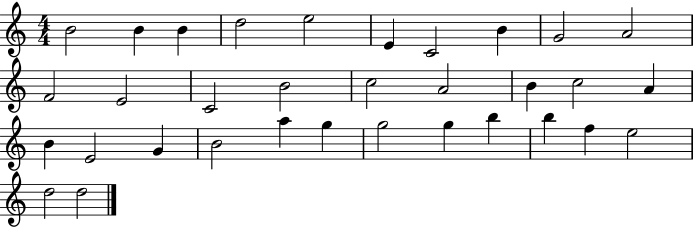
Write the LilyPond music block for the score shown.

{
  \clef treble
  \numericTimeSignature
  \time 4/4
  \key c \major
  b'2 b'4 b'4 | d''2 e''2 | e'4 c'2 b'4 | g'2 a'2 | \break f'2 e'2 | c'2 b'2 | c''2 a'2 | b'4 c''2 a'4 | \break b'4 e'2 g'4 | b'2 a''4 g''4 | g''2 g''4 b''4 | b''4 f''4 e''2 | \break d''2 d''2 | \bar "|."
}